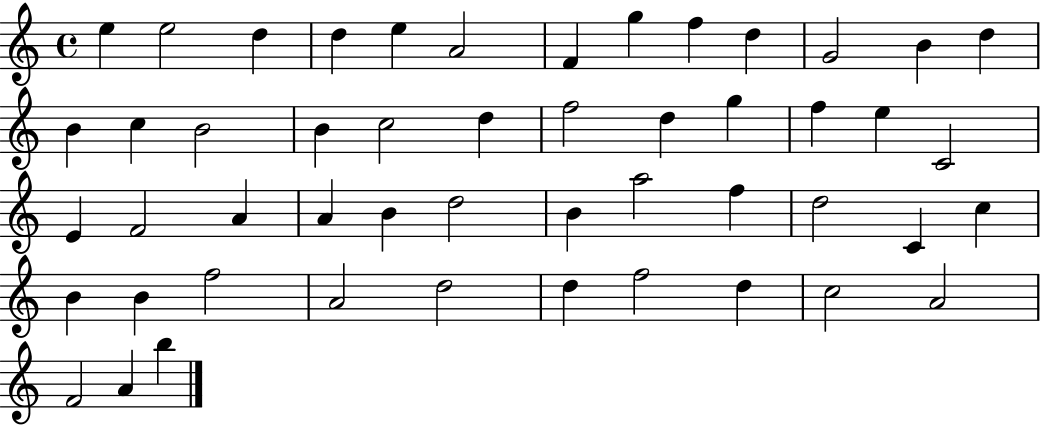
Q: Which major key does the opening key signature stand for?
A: C major